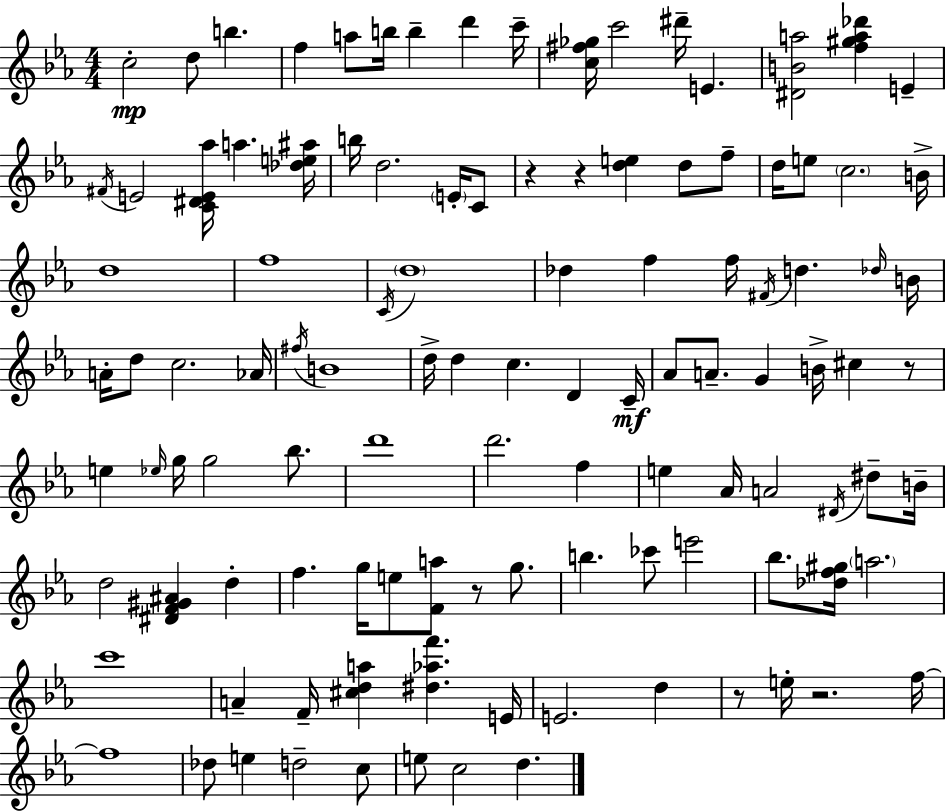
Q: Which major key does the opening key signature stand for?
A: Eb major